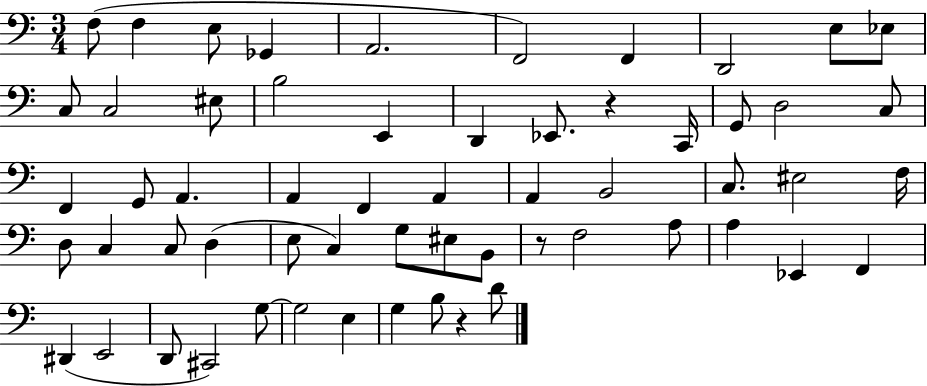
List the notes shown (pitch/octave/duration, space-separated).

F3/e F3/q E3/e Gb2/q A2/h. F2/h F2/q D2/h E3/e Eb3/e C3/e C3/h E#3/e B3/h E2/q D2/q Eb2/e. R/q C2/s G2/e D3/h C3/e F2/q G2/e A2/q. A2/q F2/q A2/q A2/q B2/h C3/e. E#3/h F3/s D3/e C3/q C3/e D3/q E3/e C3/q G3/e E#3/e B2/e R/e F3/h A3/e A3/q Eb2/q F2/q D#2/q E2/h D2/e C#2/h G3/e G3/h E3/q G3/q B3/e R/q D4/e